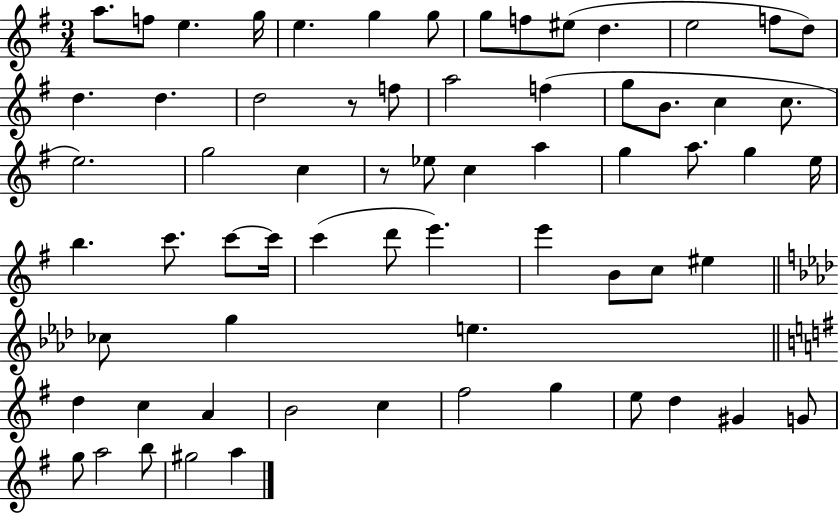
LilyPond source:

{
  \clef treble
  \numericTimeSignature
  \time 3/4
  \key g \major
  a''8. f''8 e''4. g''16 | e''4. g''4 g''8 | g''8 f''8 eis''8( d''4. | e''2 f''8 d''8) | \break d''4. d''4. | d''2 r8 f''8 | a''2 f''4( | g''8 b'8. c''4 c''8. | \break e''2.) | g''2 c''4 | r8 ees''8 c''4 a''4 | g''4 a''8. g''4 e''16 | \break b''4. c'''8. c'''8~ c'''16 | c'''4( d'''8 e'''4.) | e'''4 b'8 c''8 eis''4 | \bar "||" \break \key f \minor ces''8 g''4 e''4. | \bar "||" \break \key g \major d''4 c''4 a'4 | b'2 c''4 | fis''2 g''4 | e''8 d''4 gis'4 g'8 | \break g''8 a''2 b''8 | gis''2 a''4 | \bar "|."
}